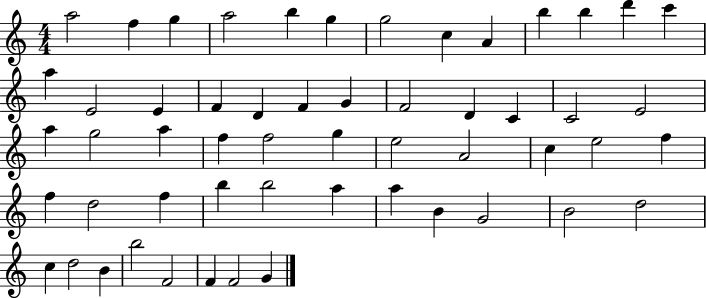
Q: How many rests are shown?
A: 0